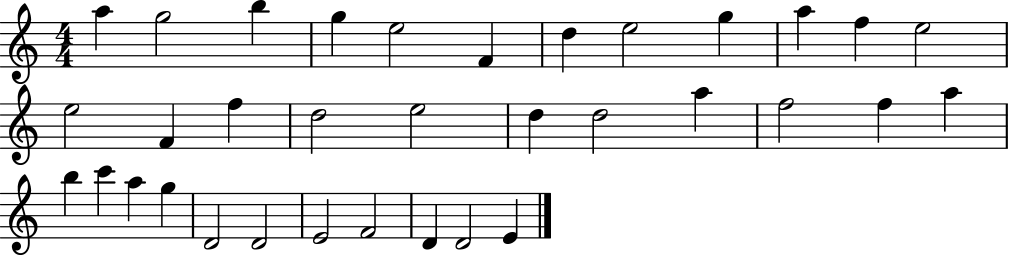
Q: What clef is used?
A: treble